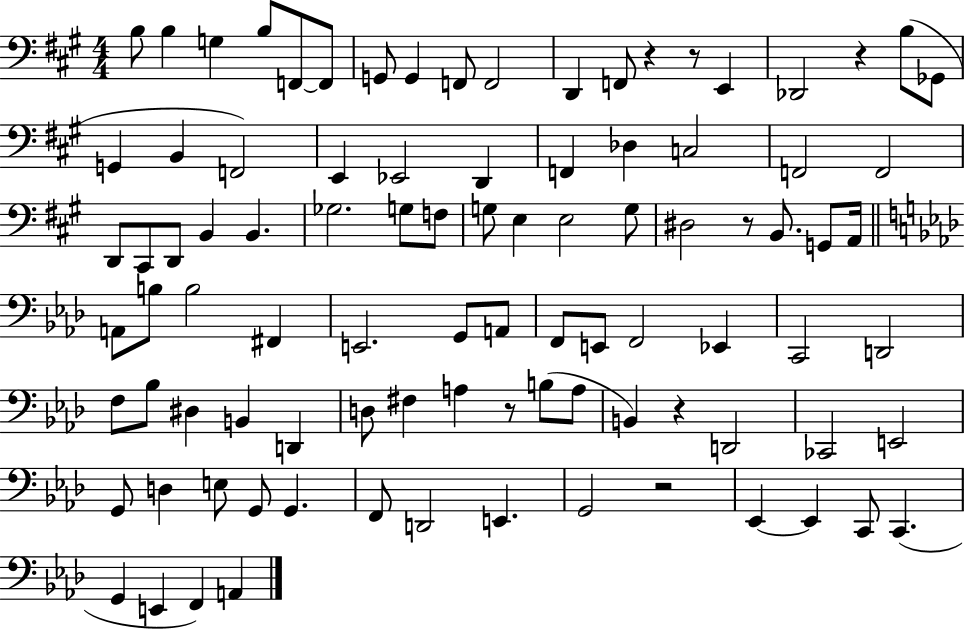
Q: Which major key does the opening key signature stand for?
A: A major